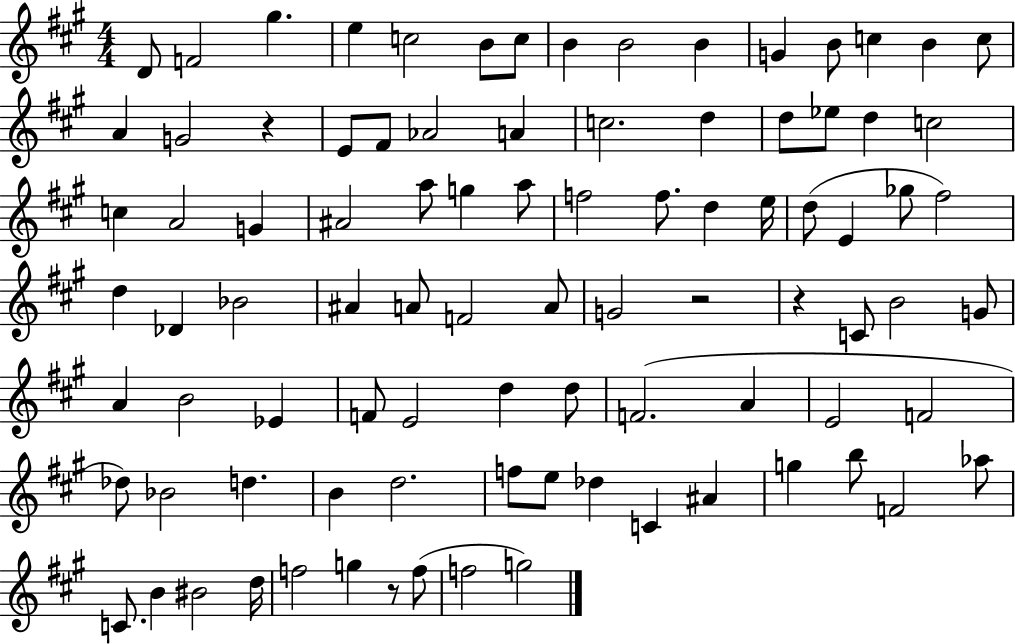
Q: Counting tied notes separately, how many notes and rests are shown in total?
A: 91